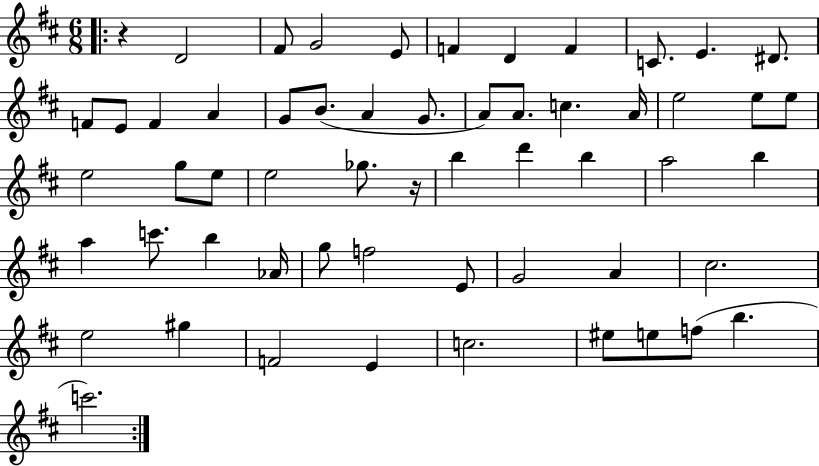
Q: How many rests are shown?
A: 2